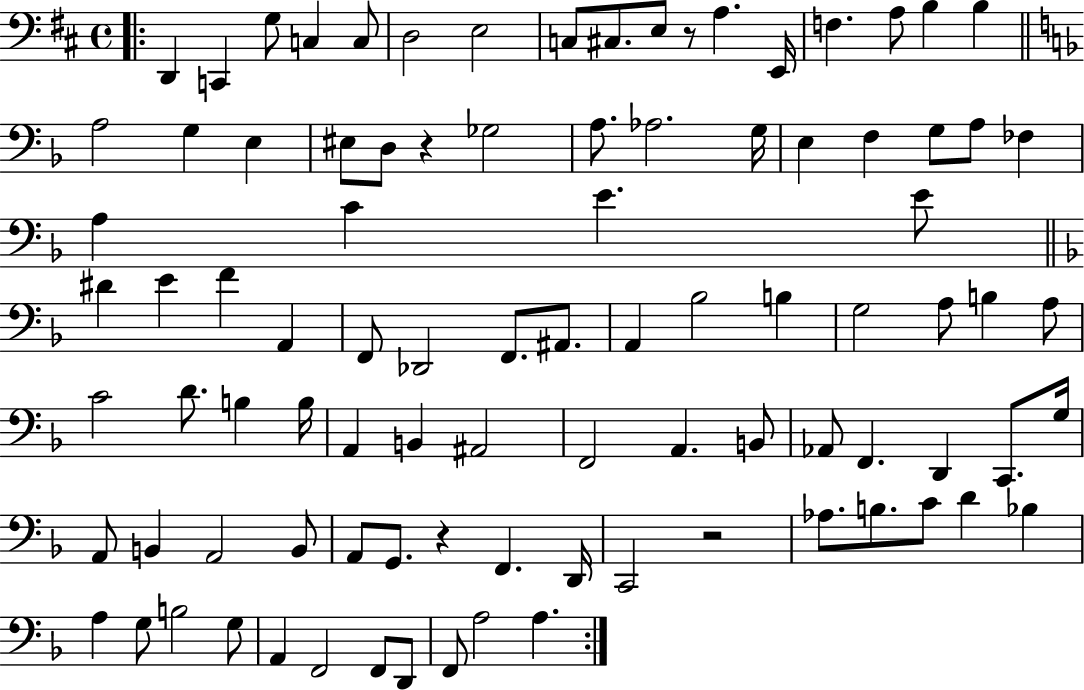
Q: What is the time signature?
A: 4/4